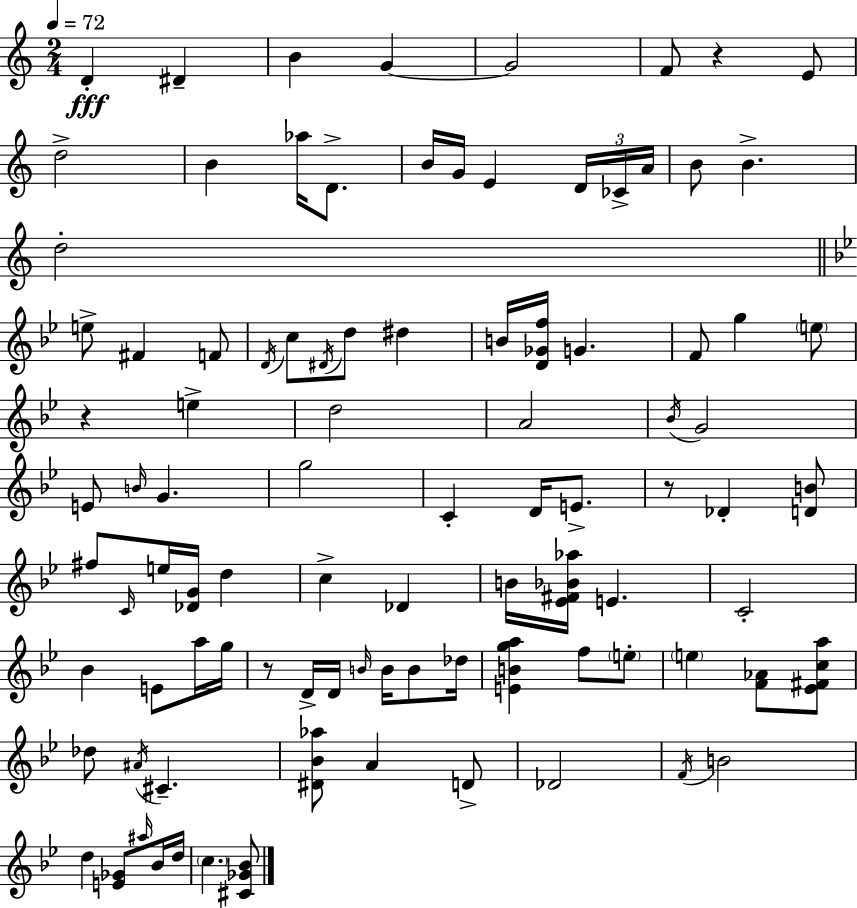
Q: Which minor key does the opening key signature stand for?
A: A minor